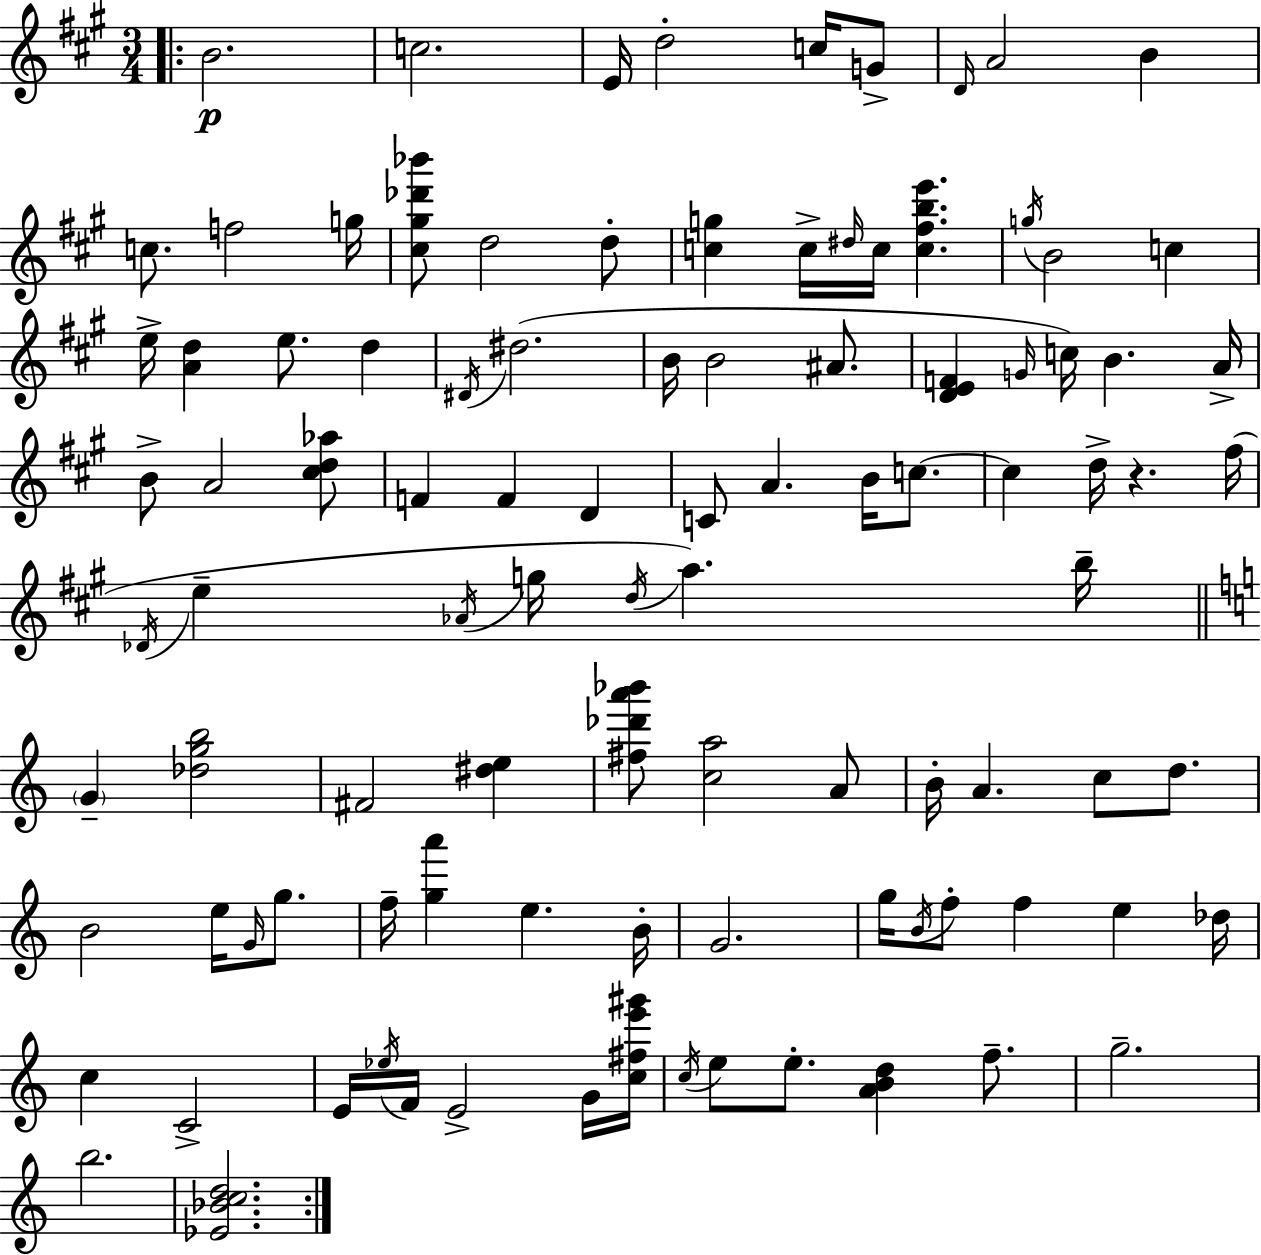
X:1
T:
M:3/4
L:1/8
K:A
|: !p!B6 | =c6 | E/2 .d4 =c/2 !accent!=G | {D/2} A4 B2 |
=c3/2 =f4 =g/2 | [cg_d'_b'] =d4 .=d | [=c=g]2 !accent!=c/2 {^d/2} =c/2 [=cfbe']3 | {/=g/2} B4 =c2 |
!accent!e/2 [Ad]2 e3/2 d2 | {/^D/2} (^d6 | B/2 B4 ^A3/2 | [DE=F]2 {=G/2} =c/2) B3 !accent!A/2 |
!accent!B A4 [cd_a] | =F2 =F2 D2 | =C A3 B/2 =c3/2- | =c2 !accent!d/2 z3 (f/2 |
{/_D/2} !tenuto!e2 {/_A/2} =g/2 {/=d/2} =a3) !tenuto!b/2 ||
K:C
!tenuto!G2 [_dgb]4 | ^F4 [^de]2 | [^f_d'a'_b'] [ca]4 A | .B/2 A3 c d3/2 |
B4 e/2 {G/2} g3/2 | !tenuto!f/2 [ga']2 e3 .B/2 | G6 | g/2 {/B/2} .f f2 e2 _d/2 |
c2 !accent!C4 | E/2 {/_e/2} F/2 !accent!=E4 G/2 [c^f=e'^g']/2 | {/c/2} e .e3/2 [ABd]2 !tenuto!f3/2 | !tenuto!g6 |
b6 | [_E_Bcd]6 :|